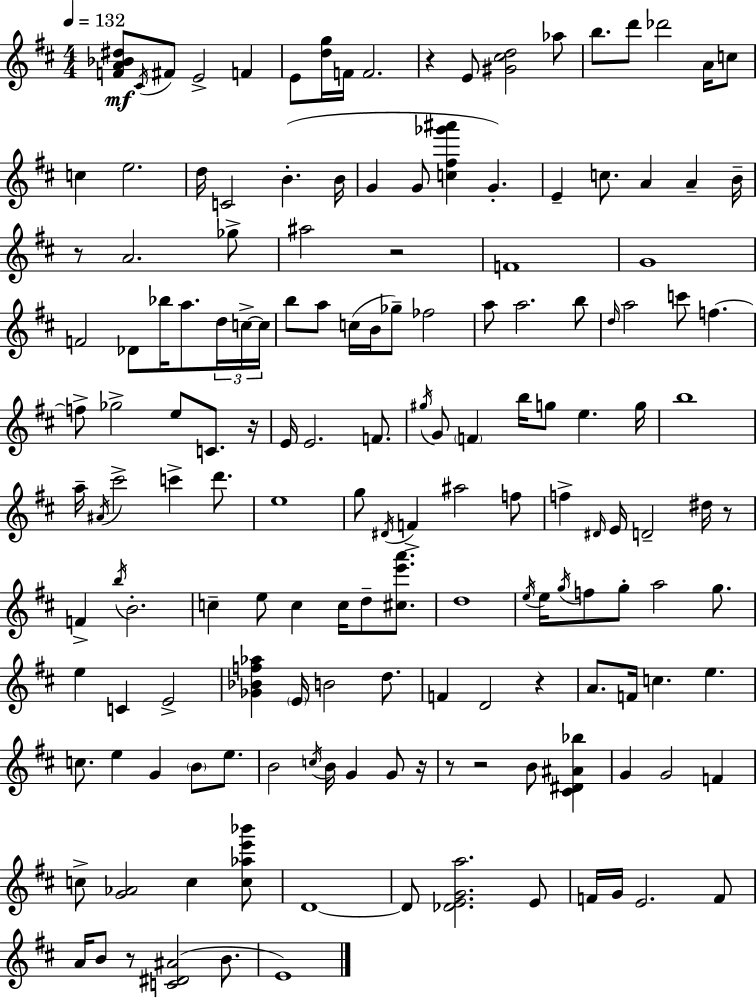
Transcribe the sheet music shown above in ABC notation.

X:1
T:
M:4/4
L:1/8
Q:1/4=132
K:D
!mf![=FA_B^d] {/C/2} ^F !accent!E4 =F2 | E [dg]/2 =F/2 =F6 | z2 E [^Gcd]4 _a | b3/2 d' _d'4 A/2 =c |
=c2 e6 | d/2 =C4 (.B3 B/2 | G2 G [=cf_g'^a']2 .=G3) | !tenuto!E2 =c3/2 A2 !tenuto!A2 !tenuto!B/2 |
z A6 !accent!_g | ^a4 z4 | =F8 | G8 |
=F4 _D _b/2 a3/2 (3=d/2 !accent!=c/2- =c/2 | b a (=c/2 B/2 !tenuto!_g) _f4 | a a6 b | {d/2} a4 =c' =f3- |
!accent!=f !accent!_g4 e =C3/2 z/2 | E/2 E6 =F3/2 | {/^g/2} =G =F2 b/2 =g e3 =g/2 | b8 |
!tenuto!a/2 {/^A/2} !accent!c'4 !accent!=c'2 d'3/2 | e8 | g {/^D/2} !accent!=F2 ^a4 =f | !accent!=f2 {^D/2} E/2 !tenuto!=D4 ^d/2 z |
!accent!=F2 {/b/2} .B6 | !tenuto!=c2 e =c2 =c/2 !tenuto!d [^ce'a']3/2 | d8 | {/e/2} e/2 {/g/2} =f .g a4 g3/2 |
e2 =C2 !accent!E4 | [_G_B=f_a]2 E/2 =B4 d3/2 | =F2 D4 z2 | A3/2 =F/2 =c3 e3 |
=c3/2 e2 G2 B e3/2 | B4 {/=c/2} B/2 G2 G z/2 | z z4 B [C^D^A_b]2 | G2 G4 =F2 |
!accent!=c [G_A]4 =c2 [=c_ae'_b'] | D8- | D [_DEGa]6 E | =F/2 G/2 E6 =F |
A/2 B z ([=C^D^A]4 B3/2 | E8) |]